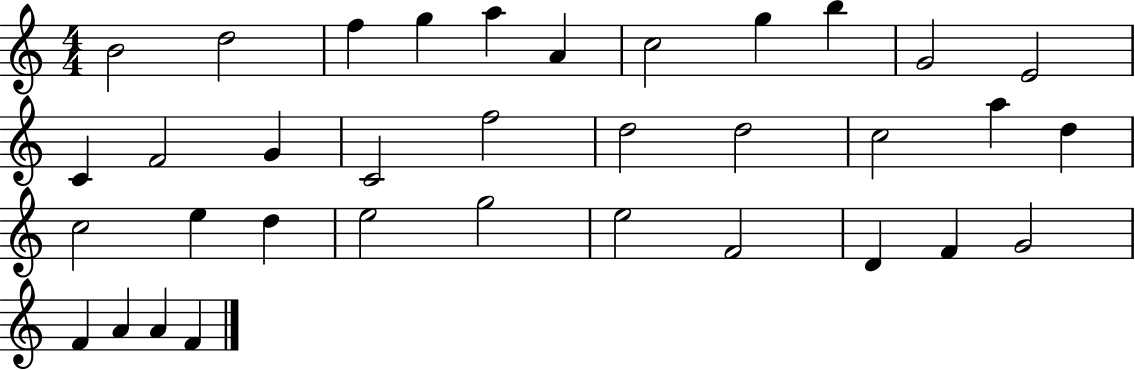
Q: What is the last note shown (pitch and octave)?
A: F4